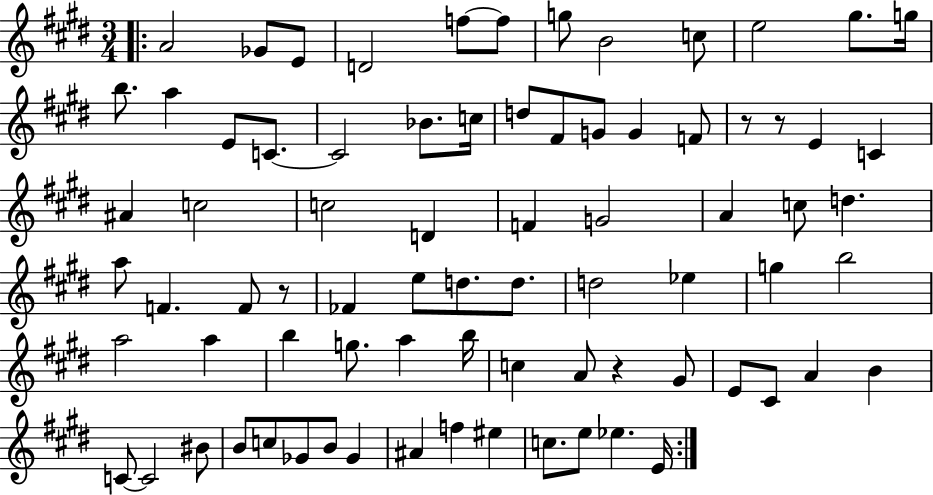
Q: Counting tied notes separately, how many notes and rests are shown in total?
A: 78